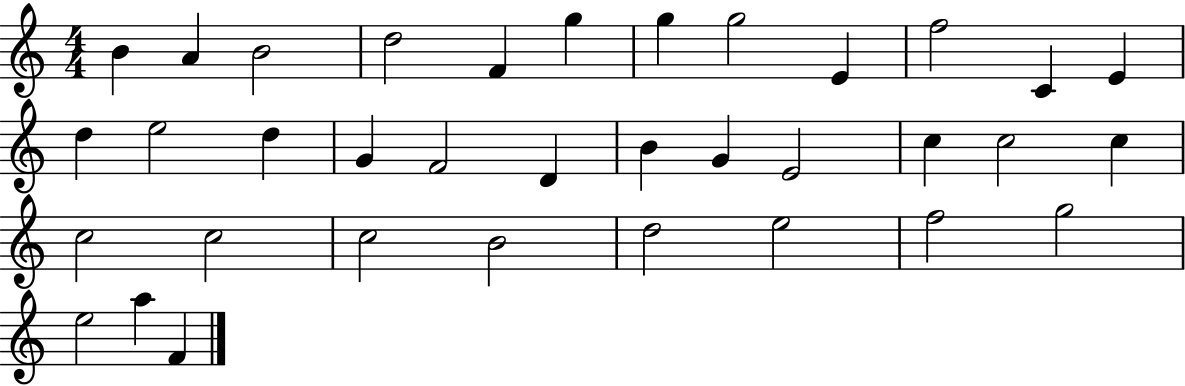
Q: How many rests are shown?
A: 0